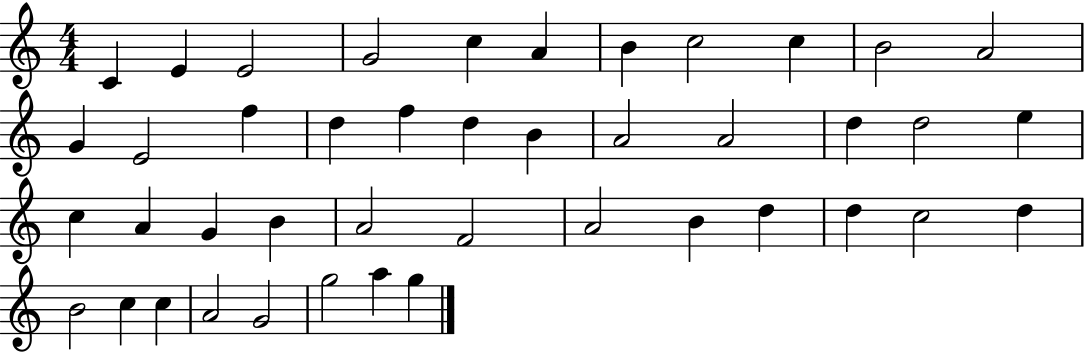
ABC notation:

X:1
T:
M:4/4
L:1/8
K:C
C2 E2 E4 | G4 c2 A2 | B2 c4 c2 | B4 A4 |
G2 E4 f2 | d2 f2 d2 B2 | A4 A4 | d2 d4 e2 |
c2 A2 G2 B2 | A4 F4 | A4 B2 d2 | d2 c4 d2 |
B4 c2 c2 | A4 G4 | g4 a2 g2 |]